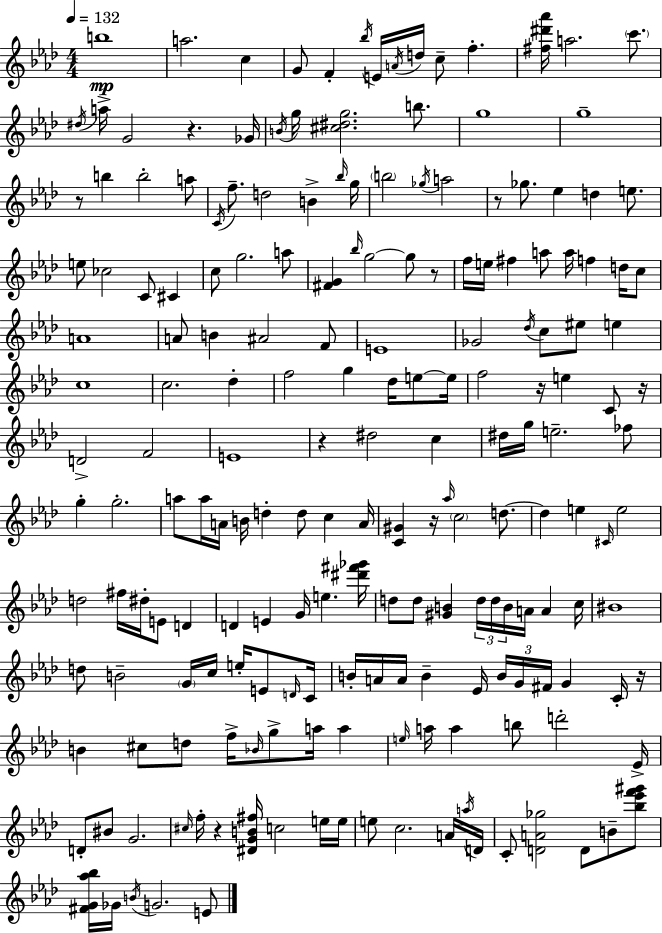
B5/w A5/h. C5/q G4/e F4/q {Bb5/s} E4/s {A4/s} D5/s C5/e F5/q. [F#5,D#6,Ab6]/s A5/h. C6/e. {D#5/s} A5/s G4/h R/q. Gb4/s {B4/s} G5/s [C#5,D#5,G5]/h. B5/e. G5/w G5/w R/e B5/q B5/h A5/e {C4/s} F5/e. D5/h B4/q {Bb5/s} G5/s B5/h {Gb5/s} A5/h R/e Gb5/e. Eb5/q D5/q E5/e. E5/e Cb5/h C4/e C#4/q C5/e G5/h. A5/e [F#4,G4]/q {Bb5/s} G5/h G5/e R/e F5/s E5/s F#5/q A5/e A5/s F5/q D5/s C5/e A4/w A4/e B4/q A#4/h F4/e E4/w Gb4/h {Db5/s} C5/e E#5/e E5/q C5/w C5/h. Db5/q F5/h G5/q Db5/s E5/e E5/s F5/h R/s E5/q C4/e R/s D4/h F4/h E4/w R/q D#5/h C5/q D#5/s G5/s E5/h. Fb5/e G5/q G5/h. A5/e A5/s A4/s B4/s D5/q D5/e C5/q A4/s [C4,G#4]/q R/s {Ab5/s} C5/h D5/e. D5/q E5/q {C#4/s} E5/h D5/h F#5/s D#5/s E4/e D4/q D4/q E4/q G4/s E5/q. [D#6,F#6,Gb6]/s D5/e D5/e [G#4,B4]/q 3(D5/s D5/s B4/s) A4/s A4/q C5/s B#4/w D5/e B4/h G4/s C5/s E5/s E4/e {D4/s} C4/s B4/s A4/s A4/s B4/q Eb4/s 3(B4/s G4/s F#4/s) G4/q C4/s R/s B4/q C#5/e D5/e F5/s {Bb4/s} G5/e A5/s A5/q {E5/s} A5/s A5/q B5/e D6/h Eb4/s D4/e B#4/e G4/h. {C#5/s} F5/s R/q [D#4,G4,B4,F#5]/s C5/h E5/s E5/s E5/e C5/h. A4/s {A5/s} D4/s C4/e [D4,A4,Gb5]/h D4/e B4/e [Bb5,Eb6,F6,G#6]/e [F#4,G4,Ab5,Bb5]/s Gb4/s {B4/s} G4/h. E4/e